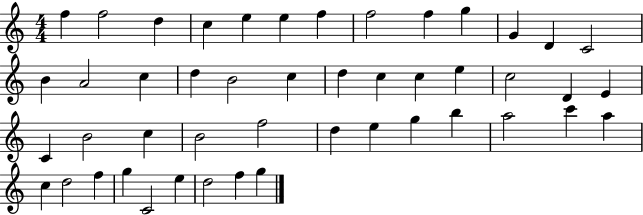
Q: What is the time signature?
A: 4/4